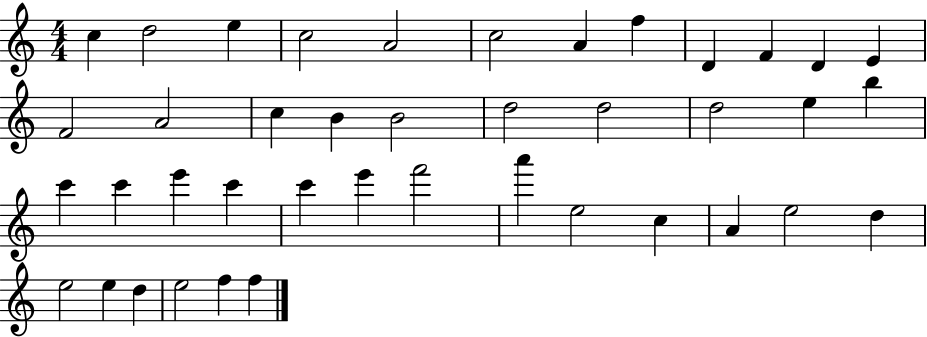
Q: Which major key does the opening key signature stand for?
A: C major